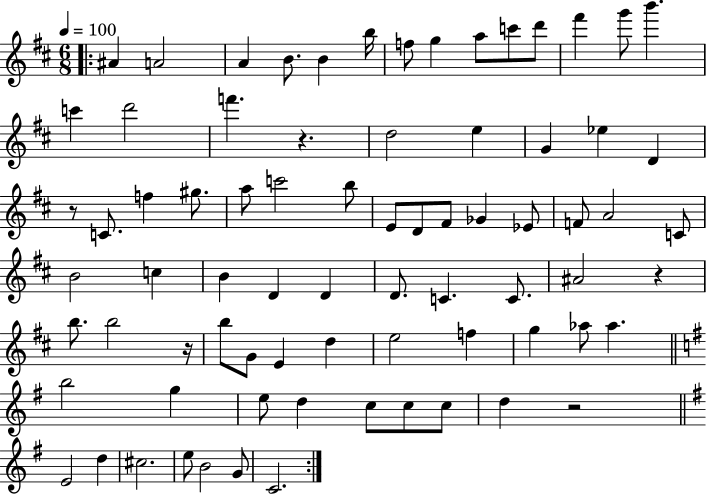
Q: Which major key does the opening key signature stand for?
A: D major